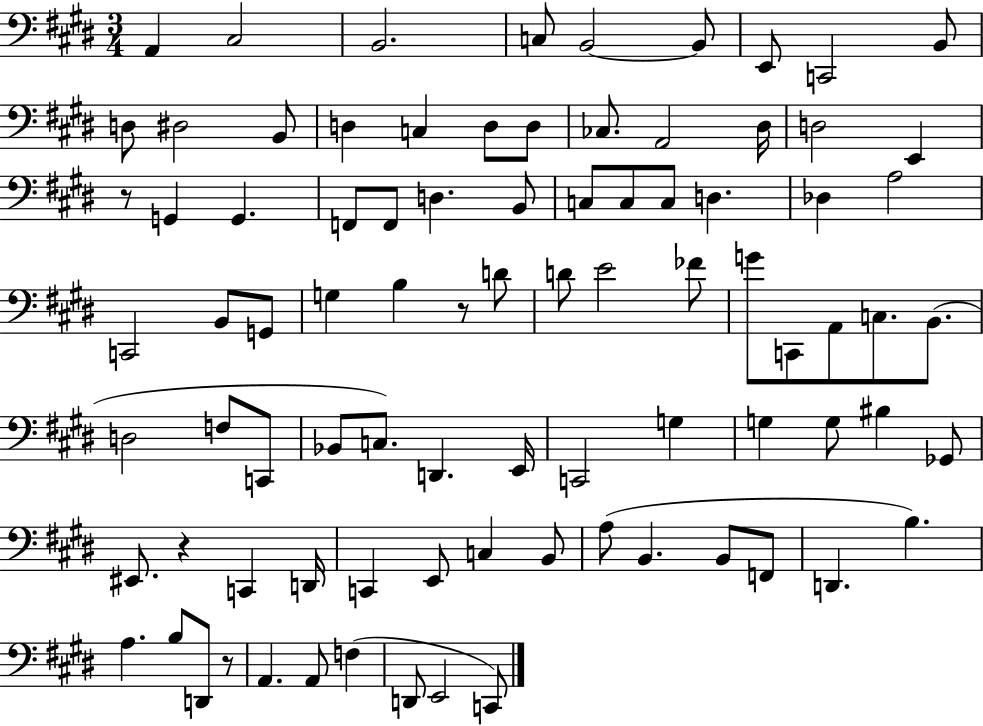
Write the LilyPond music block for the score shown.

{
  \clef bass
  \numericTimeSignature
  \time 3/4
  \key e \major
  a,4 cis2 | b,2. | c8 b,2~ b,8 | e,8 c,2 b,8 | \break d8 dis2 b,8 | d4 c4 d8 d8 | ces8. a,2 dis16 | d2 e,4 | \break r8 g,4 g,4. | f,8 f,8 d4. b,8 | c8 c8 c8 d4. | des4 a2 | \break c,2 b,8 g,8 | g4 b4 r8 d'8 | d'8 e'2 fes'8 | g'8 c,8 a,8 c8. b,8.( | \break d2 f8 c,8 | bes,8 c8.) d,4. e,16 | c,2 g4 | g4 g8 bis4 ges,8 | \break eis,8. r4 c,4 d,16 | c,4 e,8 c4 b,8 | a8( b,4. b,8 f,8 | d,4. b4.) | \break a4. b8 d,8 r8 | a,4. a,8 f4( | d,8 e,2 c,8) | \bar "|."
}